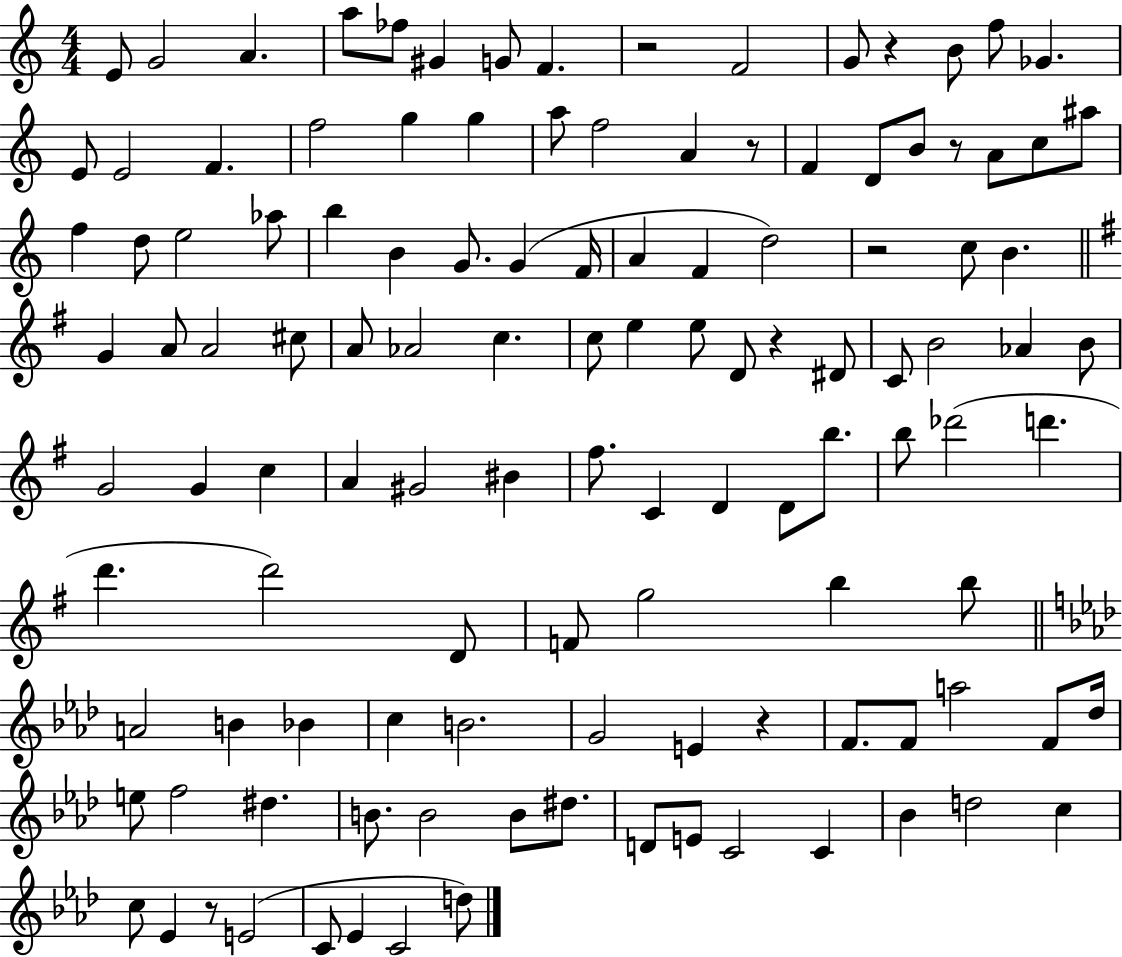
{
  \clef treble
  \numericTimeSignature
  \time 4/4
  \key c \major
  e'8 g'2 a'4. | a''8 fes''8 gis'4 g'8 f'4. | r2 f'2 | g'8 r4 b'8 f''8 ges'4. | \break e'8 e'2 f'4. | f''2 g''4 g''4 | a''8 f''2 a'4 r8 | f'4 d'8 b'8 r8 a'8 c''8 ais''8 | \break f''4 d''8 e''2 aes''8 | b''4 b'4 g'8. g'4( f'16 | a'4 f'4 d''2) | r2 c''8 b'4. | \break \bar "||" \break \key g \major g'4 a'8 a'2 cis''8 | a'8 aes'2 c''4. | c''8 e''4 e''8 d'8 r4 dis'8 | c'8 b'2 aes'4 b'8 | \break g'2 g'4 c''4 | a'4 gis'2 bis'4 | fis''8. c'4 d'4 d'8 b''8. | b''8 des'''2( d'''4. | \break d'''4. d'''2) d'8 | f'8 g''2 b''4 b''8 | \bar "||" \break \key aes \major a'2 b'4 bes'4 | c''4 b'2. | g'2 e'4 r4 | f'8. f'8 a''2 f'8 des''16 | \break e''8 f''2 dis''4. | b'8. b'2 b'8 dis''8. | d'8 e'8 c'2 c'4 | bes'4 d''2 c''4 | \break c''8 ees'4 r8 e'2( | c'8 ees'4 c'2 d''8) | \bar "|."
}